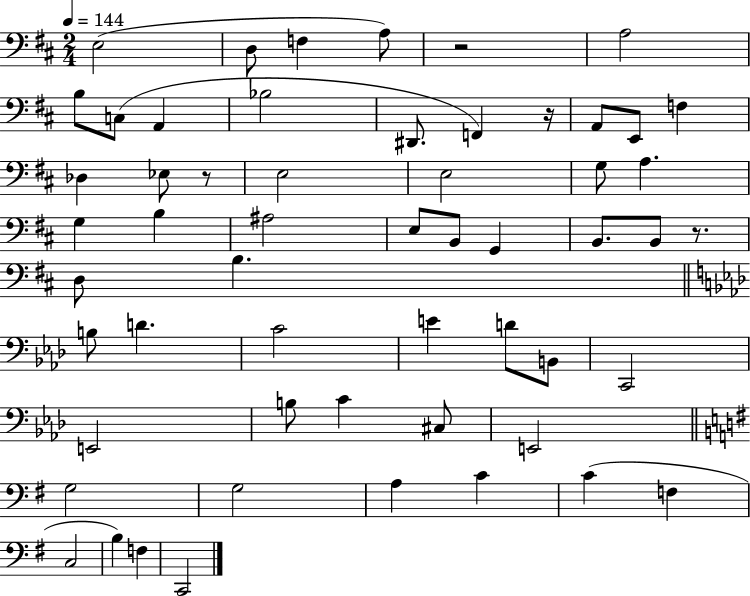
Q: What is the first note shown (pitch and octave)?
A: E3